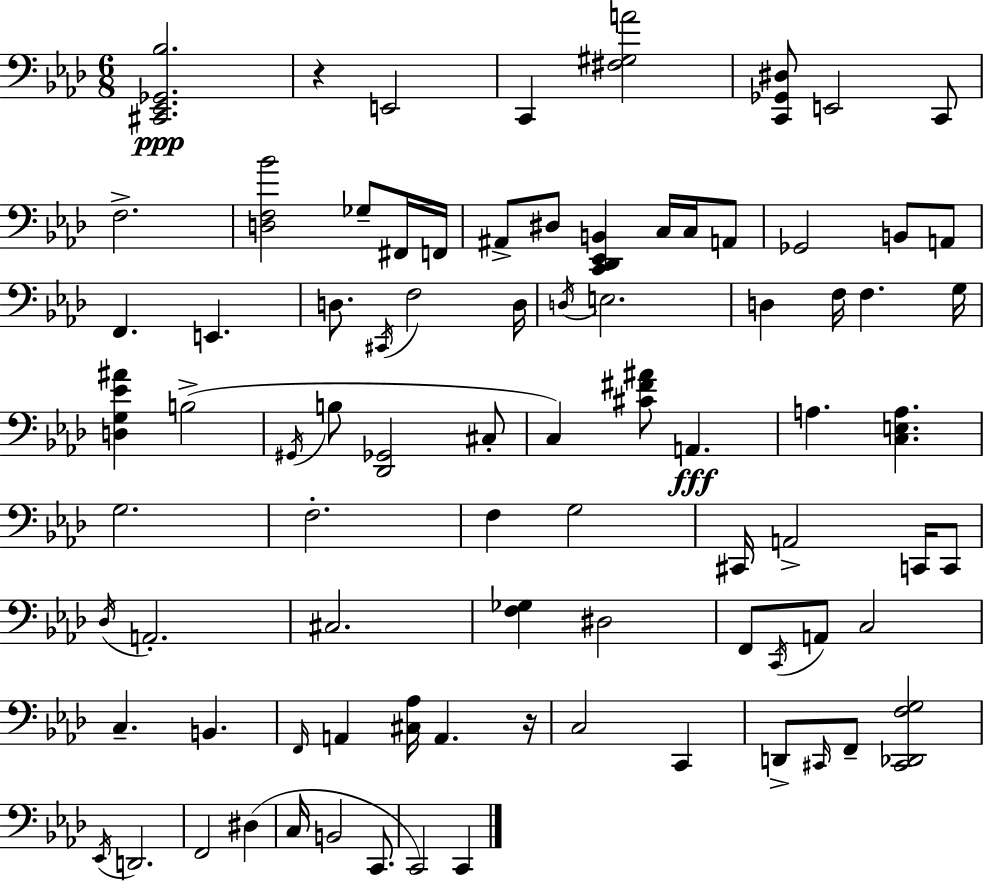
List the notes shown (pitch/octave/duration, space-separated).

[C#2,Eb2,Gb2,Bb3]/h. R/q E2/h C2/q [F#3,G#3,A4]/h [C2,Gb2,D#3]/e E2/h C2/e F3/h. [D3,F3,Bb4]/h Gb3/e F#2/s F2/s A#2/e D#3/e [C2,Db2,Eb2,B2]/q C3/s C3/s A2/e Gb2/h B2/e A2/e F2/q. E2/q. D3/e. {C#2/s} F3/h D3/s {D3/s} E3/h. D3/q F3/s F3/q. G3/s [D3,G3,Eb4,A#4]/q B3/h {G#2/s} B3/e [Db2,Gb2]/h C#3/e C3/q [C#4,F#4,A#4]/e A2/q. A3/q. [C3,E3,A3]/q. G3/h. F3/h. F3/q G3/h C#2/s A2/h C2/s C2/e {Db3/s} A2/h. C#3/h. [F3,Gb3]/q D#3/h F2/e {C2/s} A2/e C3/h C3/q. B2/q. {F2/s} A2/q [C#3,Ab3]/s A2/q. R/s C3/h C2/q D2/e {C#2/s} F2/e [C#2,Db2,F3,G3]/h {Eb2/s} D2/h. F2/h D#3/q C3/s B2/h C2/e. C2/h C2/q